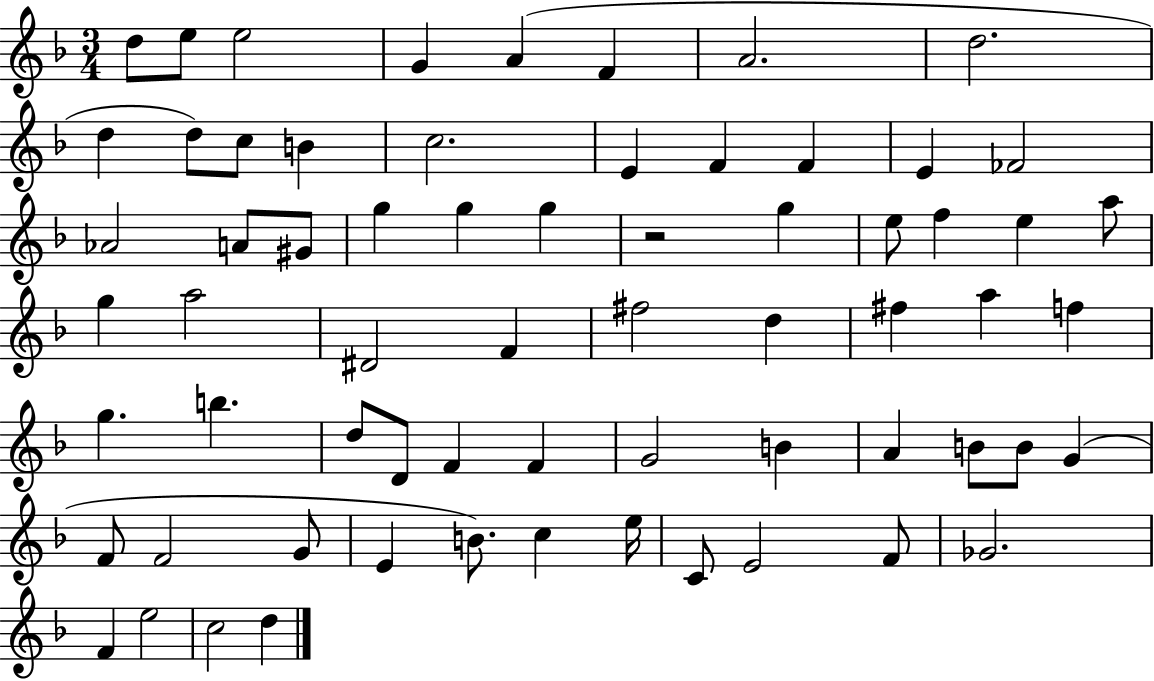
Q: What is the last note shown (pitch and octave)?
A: D5